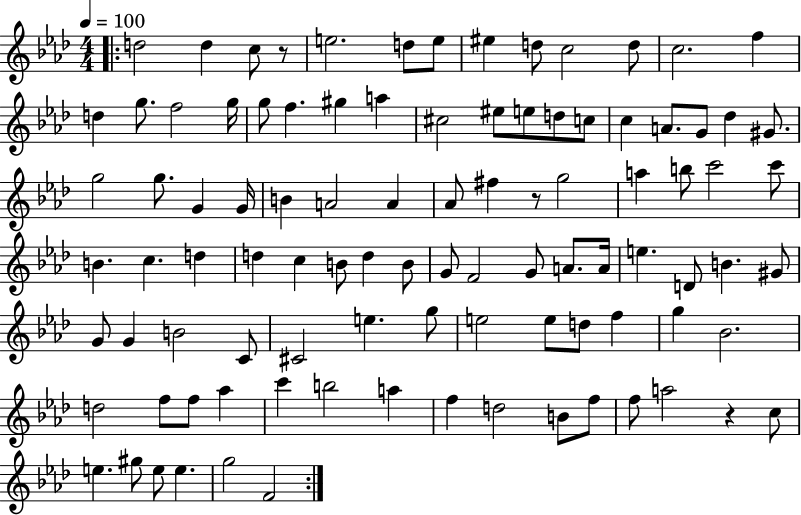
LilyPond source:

{
  \clef treble
  \numericTimeSignature
  \time 4/4
  \key aes \major
  \tempo 4 = 100
  \repeat volta 2 { \bar ".|:" d''2 d''4 c''8 r8 | e''2. d''8 e''8 | eis''4 d''8 c''2 d''8 | c''2. f''4 | \break d''4 g''8. f''2 g''16 | g''8 f''4. gis''4 a''4 | cis''2 eis''8 e''8 d''8 c''8 | c''4 a'8. g'8 des''4 gis'8. | \break g''2 g''8. g'4 g'16 | b'4 a'2 a'4 | aes'8 fis''4 r8 g''2 | a''4 b''8 c'''2 c'''8 | \break b'4. c''4. d''4 | d''4 c''4 b'8 d''4 b'8 | g'8 f'2 g'8 a'8. a'16 | e''4. d'8 b'4. gis'8 | \break g'8 g'4 b'2 c'8 | cis'2 e''4. g''8 | e''2 e''8 d''8 f''4 | g''4 bes'2. | \break d''2 f''8 f''8 aes''4 | c'''4 b''2 a''4 | f''4 d''2 b'8 f''8 | f''8 a''2 r4 c''8 | \break e''4. gis''8 e''8 e''4. | g''2 f'2 | }
}